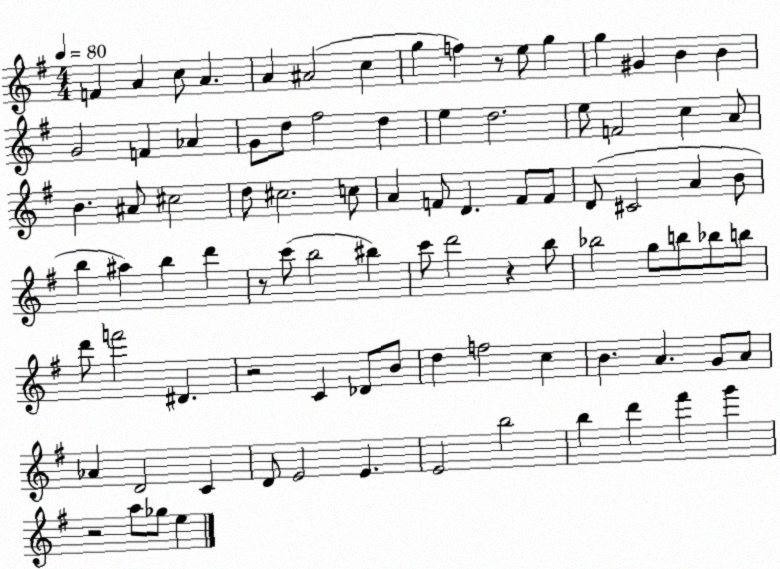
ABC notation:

X:1
T:
M:4/4
L:1/8
Q:1/4=80
K:G
=F2 A2 c A3 | A2 (^A4 c2 | g2 =f2) z e g2 | g2 ^G2 B2 B2 |
G4 =F2 _A2 | G d f4 d2 | e2 d6 | e =F4 c2 A |
B3 ^A ^c4 | d ^c6 =c | A2 =F D3 =F =F | (D ^C4 A2 B |
b2 ^a2) b2 d'2 | z (c' b4 ^b2) | c' d'4 z2 b | _b4 g =b _b =b |
d' =f'4 ^D3 | z4 C2 _D B | d2 =f4 c2 | B3 A3 G A |
_A2 D4 C2 | D E4 E3 | E4 b4 | b2 d'2 f'2 g'2 |
z4 a _g e2 |]